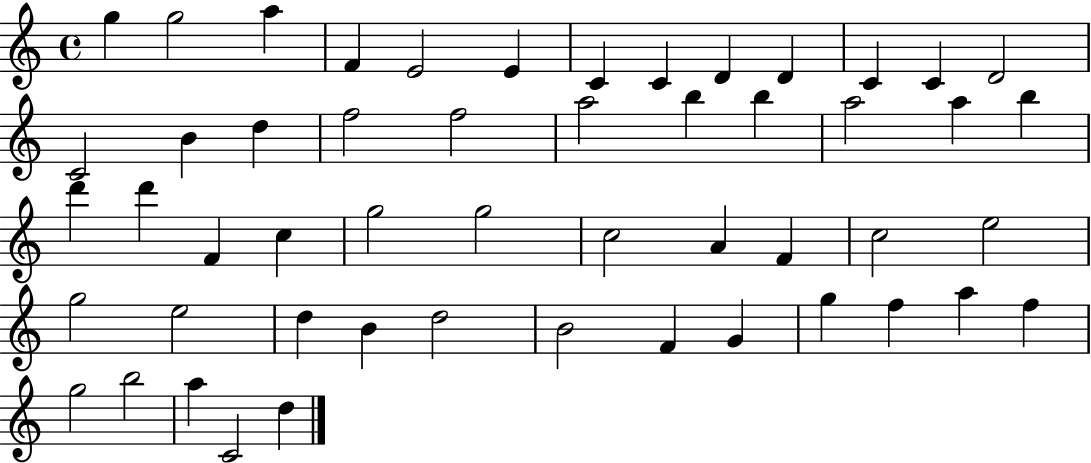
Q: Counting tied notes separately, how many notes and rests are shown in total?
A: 52